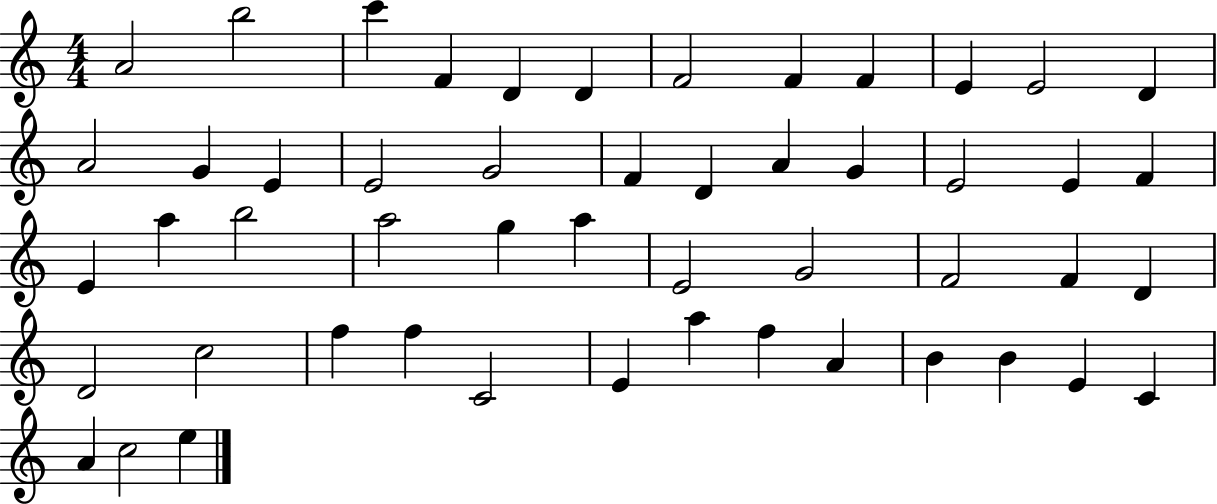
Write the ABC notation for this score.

X:1
T:
M:4/4
L:1/8
K:C
A4 b4 | c'2 F2 D2 D2 | F4 F2 F2 | E2 E4 D2 |
A4 G2 E2 | E4 G4 | F2 D2 A2 G2 | E4 E2 F2 |
E2 a2 b4 | a4 g2 a2 | E4 G4 | F4 F2 D2 |
D4 c4 | f2 f2 C4 | E2 a2 f2 A2 | B2 B2 E2 C2 |
A2 c4 e2 |]